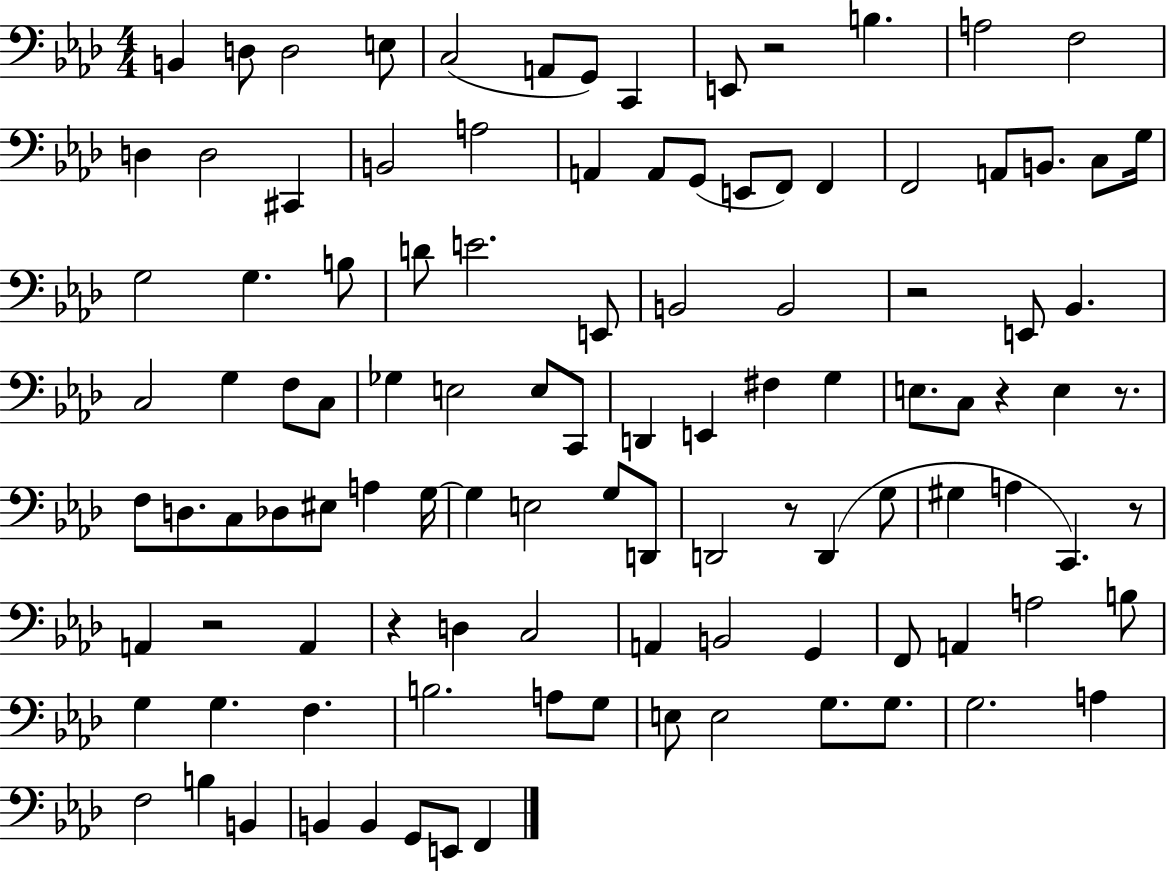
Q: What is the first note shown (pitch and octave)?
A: B2